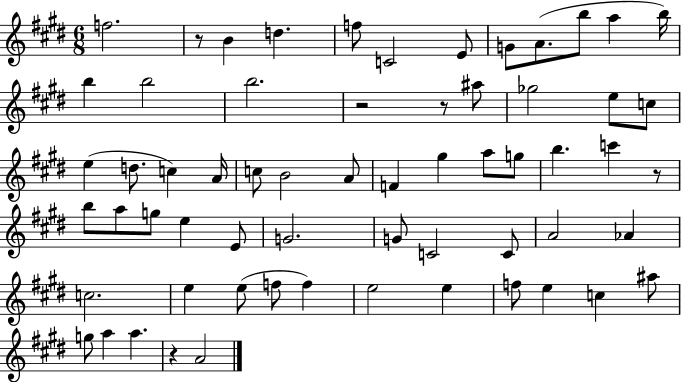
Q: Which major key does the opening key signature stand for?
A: E major